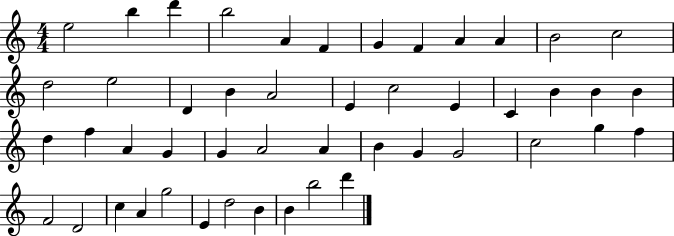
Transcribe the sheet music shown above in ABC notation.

X:1
T:
M:4/4
L:1/8
K:C
e4 b2 d'2 | b4 A2 F2 | G2 F2 A2 A2 | B4 c4 |
d4 e4 | D2 B2 A4 | E2 c4 E2 | C2 B2 B2 B2 |
d2 f2 A2 G2 | G2 A4 A2 | B2 G2 G4 | c4 g2 f2 |
F4 D4 | c2 A2 g4 | E2 d4 B2 | B2 b4 d'2 |]